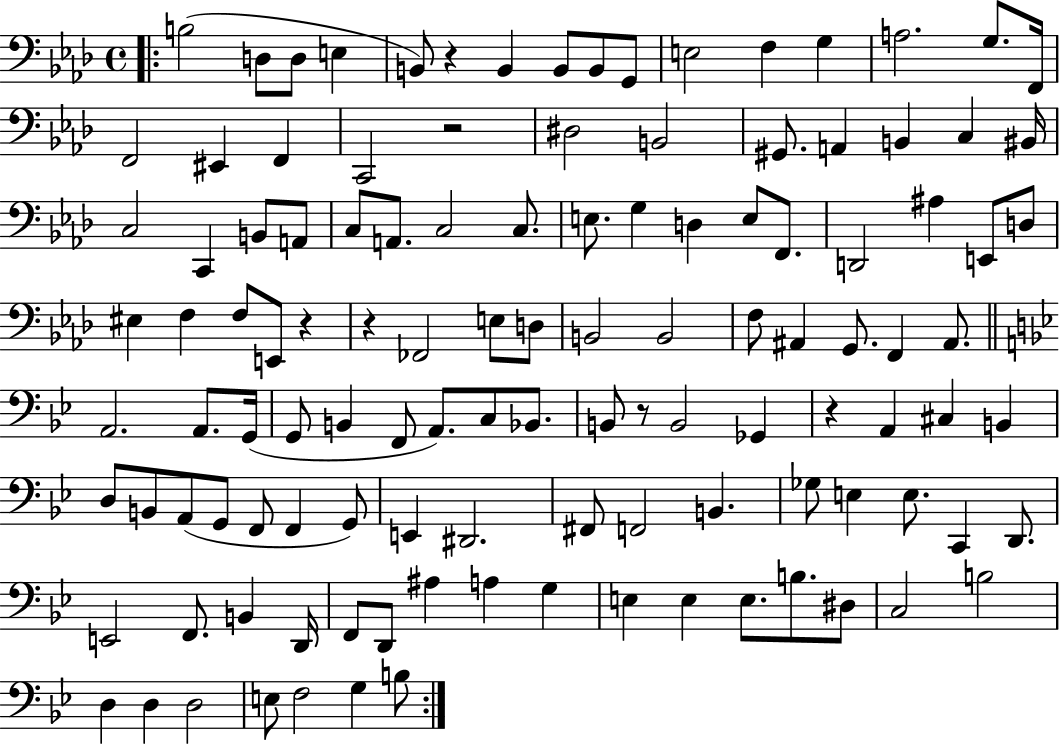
X:1
T:
M:C
L:1/8
K:Ab clef=bass
|: (=B,4 =D, =D, =E,2 | =B,,) z2 =B,,2 =B,, =B,, G,, | =E,4 F,2 G,2 | =A,6 G,3/2 F,,/2 |
F,,4 ^E,,2 F,,2 | C,,4 z4 | ^D,4 =B,,4 | ^G,,3/2 =A,,2 =B,,2 C,2 ^B,,/2 |
C,4 C,,2 =B,, =A,, | C, =A,,3/2 C,4 C,3/2 | =E,3/2 G,2 =D,2 =E, F,,3/2 | =D,,4 ^A,2 =E,, =D, |
^E,2 F,2 F, =E,, z2 | z2 _F,,4 =E, =D, | =B,,4 =B,,4 | F, ^A,,2 G,,3/2 F,,2 ^A,,3/2 ||
K:Bb clef=bass
A,,6 A,,3/2 (G,,/2 | G,, =B,,2 F,, A,,3/2) C, _B,,3/2 | =B,, z =B,,4 _G,,2 | z2 A,,2 ^C,2 =B,,2 |
D, =B,, (A,, G,, F,, F,,2 G,,) | =E,,2 ^D,,6 | ^F,, =F,,4 =B,,3 | _G, =E,2 =E,3/2 C,,2 D,,3/2 |
=E,,4 F,,3/2 =B,,2 D,,/2 | F,, D,, ^A,2 =A,2 G,2 | =E,2 =E,2 =E,3/2 =B,3/2 ^D, | C,4 =B,4 |
D,2 D,2 D,4 | =E, F,4 G,2 =B, :|